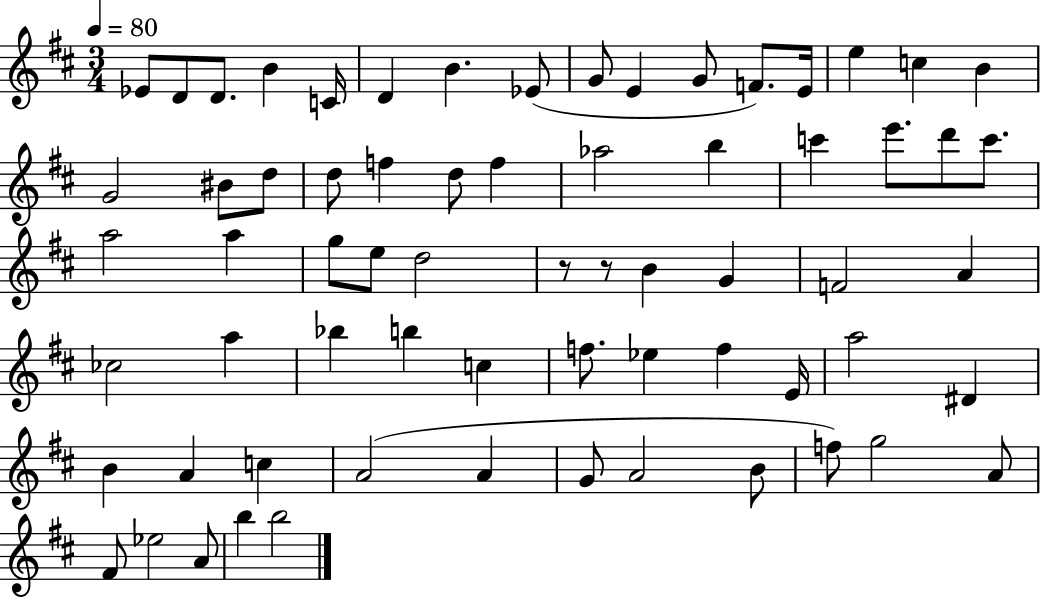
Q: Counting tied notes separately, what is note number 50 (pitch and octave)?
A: B4